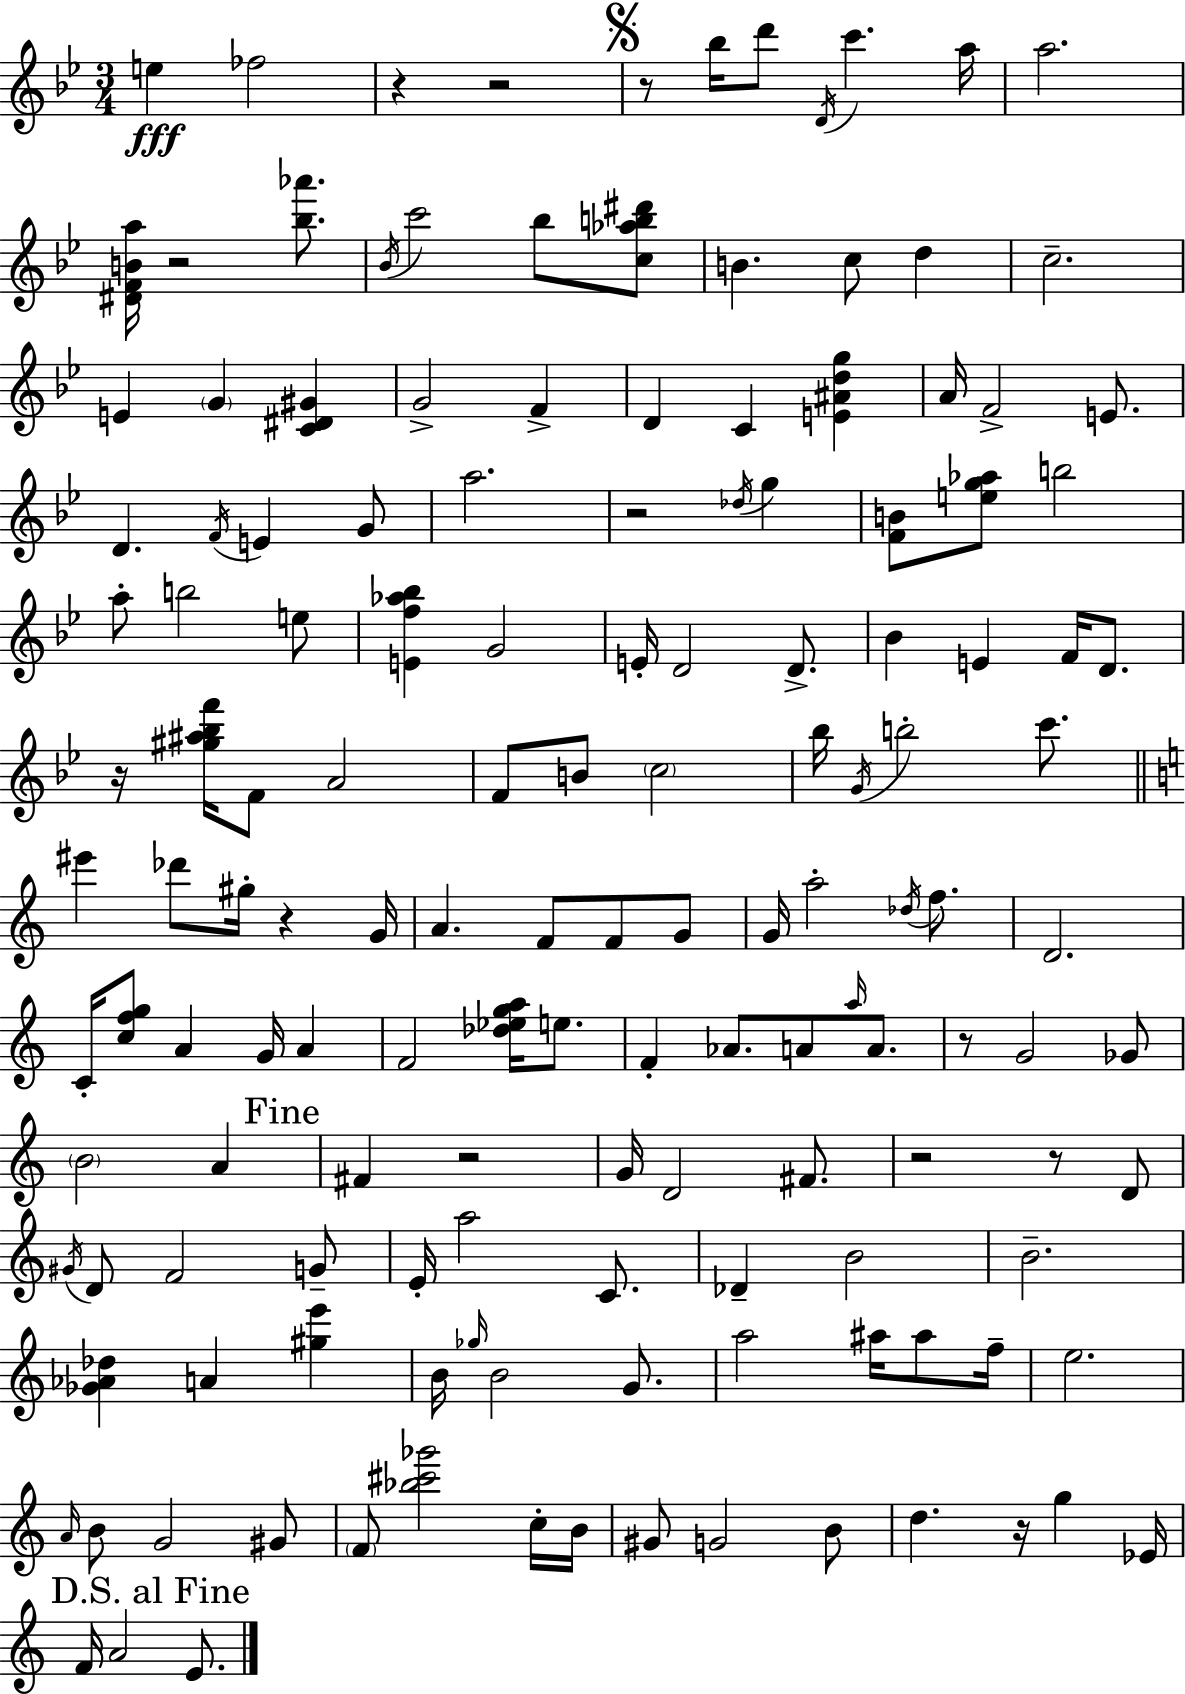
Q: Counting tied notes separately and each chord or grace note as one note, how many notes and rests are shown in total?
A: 147